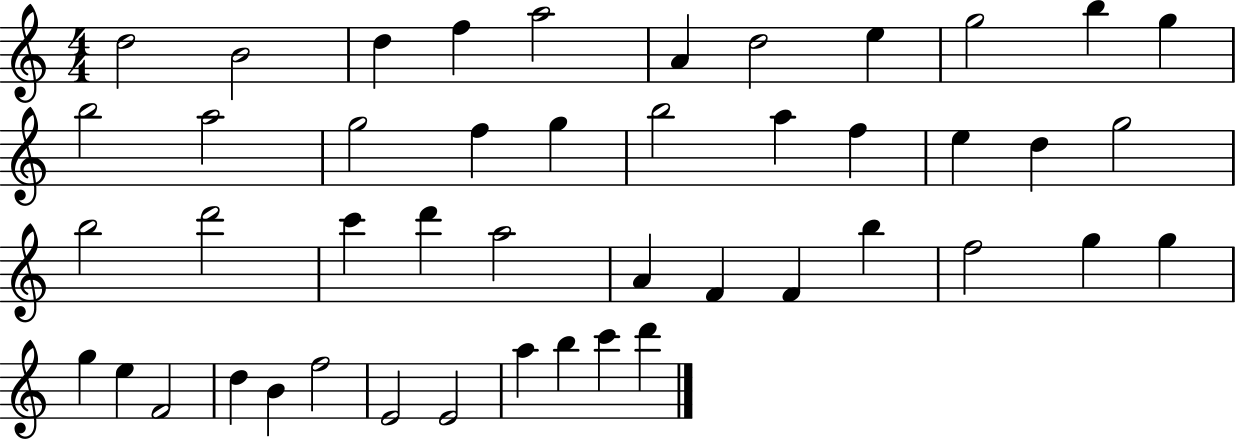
{
  \clef treble
  \numericTimeSignature
  \time 4/4
  \key c \major
  d''2 b'2 | d''4 f''4 a''2 | a'4 d''2 e''4 | g''2 b''4 g''4 | \break b''2 a''2 | g''2 f''4 g''4 | b''2 a''4 f''4 | e''4 d''4 g''2 | \break b''2 d'''2 | c'''4 d'''4 a''2 | a'4 f'4 f'4 b''4 | f''2 g''4 g''4 | \break g''4 e''4 f'2 | d''4 b'4 f''2 | e'2 e'2 | a''4 b''4 c'''4 d'''4 | \break \bar "|."
}